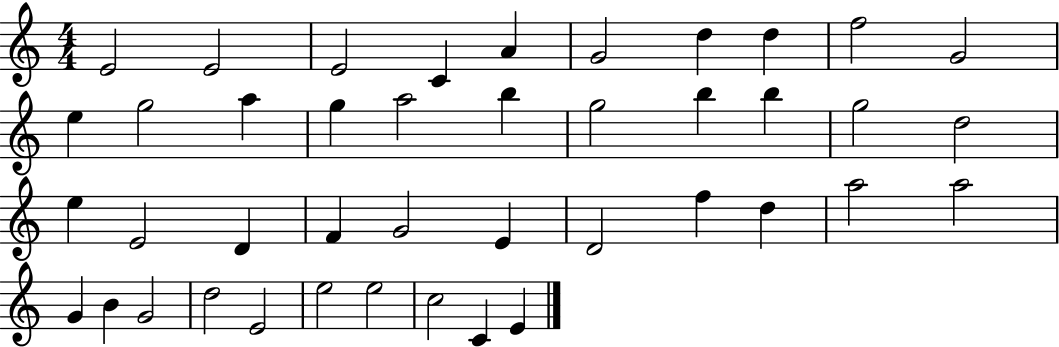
X:1
T:
M:4/4
L:1/8
K:C
E4 E4 | E4 C2 A2 | G4 d2 d2 | f4 G4 |
e2 g4 a2 | g2 a4 b2 | g4 b2 b2 | g4 d4 |
e2 E4 D2 | F2 G4 E2 | D4 f2 d2 | a4 a4 |
G2 B2 G4 | d4 E4 | e4 e4 | c4 C2 E2 |]